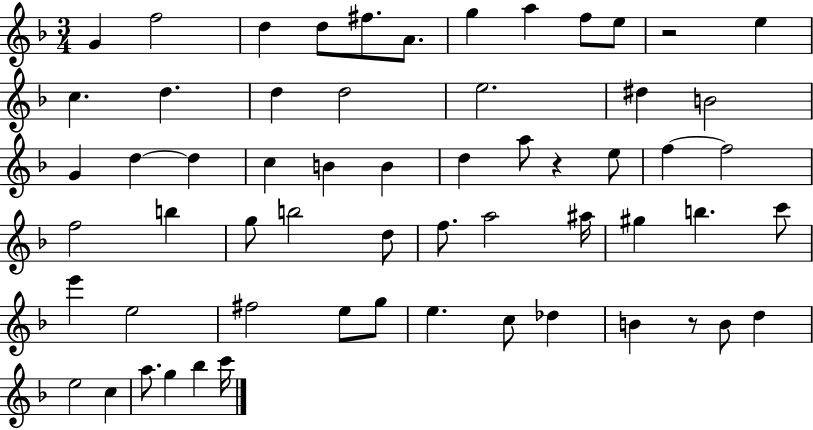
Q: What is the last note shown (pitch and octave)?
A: C6